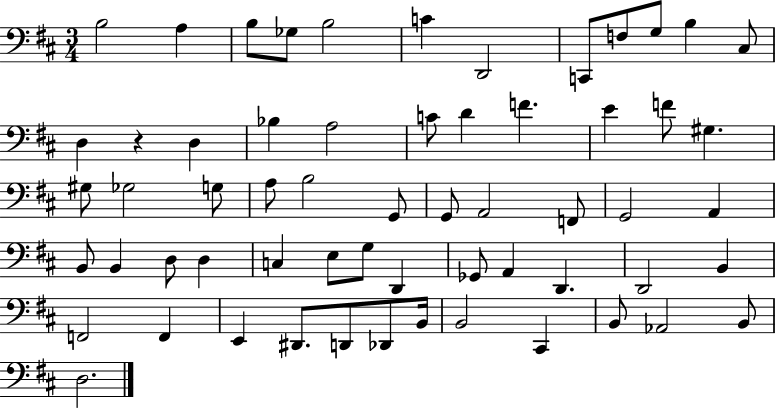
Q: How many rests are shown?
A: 1